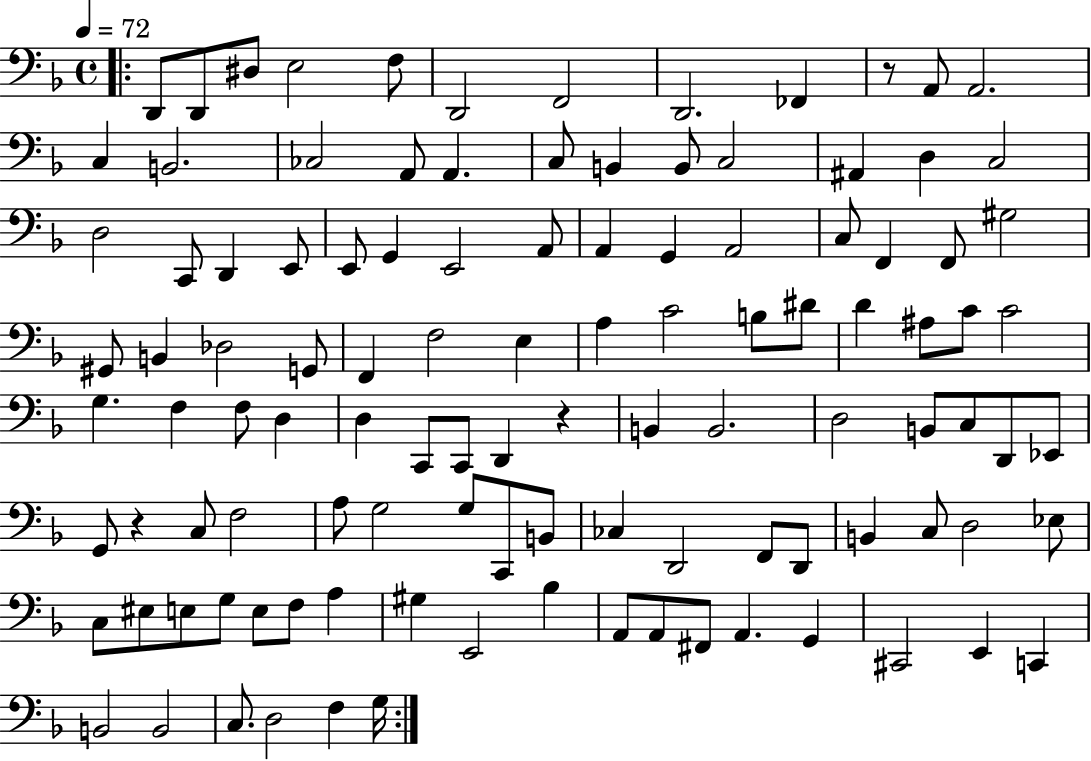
X:1
T:
M:C
L:1/8
Q:1/4=72
K:F clef=bass
|: D,, D,, ^D, E,4 F, | D,,4 F,,4 | D,,6 _F,,2 | z A,, A,,6 |
C,2 =B,,6 | _C,4 A,, A,,3 | C, =B,,2 =B,, C,4 | ^A,,2 D,2 C,4 |
D,4 C,, D,,2 E,, | E,, G,,2 E,,4 A,, | A,,2 G,,2 A,,4 | C, F,,2 F,, ^G,4 |
^G,, =B,,2 _D,4 =G,, | F,,2 F,4 E,2 | A,2 C4 =B, ^D | D2 ^A, C C4 |
G,3 F,2 F, D,2 | D,2 C,, C,, D,,2 z2 | =B,,2 =B,,6 | D,4 =B,, C, D,, _E,, |
G,, z2 C, F,4 | A, G,4 G, C,, =B,, | _C,2 D,,4 F,, D,, | =B,,2 C, D,4 _E, |
C, ^E, =E, G, =E, F, A,2 | ^G,2 E,,4 B,2 | A,, A,, ^F,, A,,3 G,,2 | ^C,,4 E,,2 =C,,2 |
=B,,4 =B,,4 | C,3/2 D,4 F,2 G,/2 :|